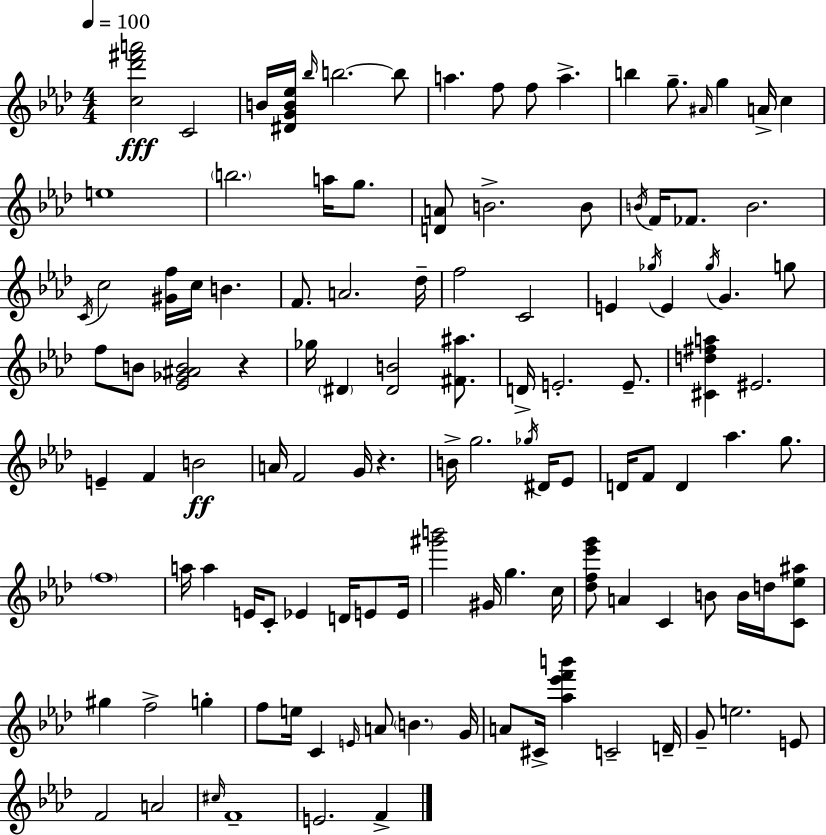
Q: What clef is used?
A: treble